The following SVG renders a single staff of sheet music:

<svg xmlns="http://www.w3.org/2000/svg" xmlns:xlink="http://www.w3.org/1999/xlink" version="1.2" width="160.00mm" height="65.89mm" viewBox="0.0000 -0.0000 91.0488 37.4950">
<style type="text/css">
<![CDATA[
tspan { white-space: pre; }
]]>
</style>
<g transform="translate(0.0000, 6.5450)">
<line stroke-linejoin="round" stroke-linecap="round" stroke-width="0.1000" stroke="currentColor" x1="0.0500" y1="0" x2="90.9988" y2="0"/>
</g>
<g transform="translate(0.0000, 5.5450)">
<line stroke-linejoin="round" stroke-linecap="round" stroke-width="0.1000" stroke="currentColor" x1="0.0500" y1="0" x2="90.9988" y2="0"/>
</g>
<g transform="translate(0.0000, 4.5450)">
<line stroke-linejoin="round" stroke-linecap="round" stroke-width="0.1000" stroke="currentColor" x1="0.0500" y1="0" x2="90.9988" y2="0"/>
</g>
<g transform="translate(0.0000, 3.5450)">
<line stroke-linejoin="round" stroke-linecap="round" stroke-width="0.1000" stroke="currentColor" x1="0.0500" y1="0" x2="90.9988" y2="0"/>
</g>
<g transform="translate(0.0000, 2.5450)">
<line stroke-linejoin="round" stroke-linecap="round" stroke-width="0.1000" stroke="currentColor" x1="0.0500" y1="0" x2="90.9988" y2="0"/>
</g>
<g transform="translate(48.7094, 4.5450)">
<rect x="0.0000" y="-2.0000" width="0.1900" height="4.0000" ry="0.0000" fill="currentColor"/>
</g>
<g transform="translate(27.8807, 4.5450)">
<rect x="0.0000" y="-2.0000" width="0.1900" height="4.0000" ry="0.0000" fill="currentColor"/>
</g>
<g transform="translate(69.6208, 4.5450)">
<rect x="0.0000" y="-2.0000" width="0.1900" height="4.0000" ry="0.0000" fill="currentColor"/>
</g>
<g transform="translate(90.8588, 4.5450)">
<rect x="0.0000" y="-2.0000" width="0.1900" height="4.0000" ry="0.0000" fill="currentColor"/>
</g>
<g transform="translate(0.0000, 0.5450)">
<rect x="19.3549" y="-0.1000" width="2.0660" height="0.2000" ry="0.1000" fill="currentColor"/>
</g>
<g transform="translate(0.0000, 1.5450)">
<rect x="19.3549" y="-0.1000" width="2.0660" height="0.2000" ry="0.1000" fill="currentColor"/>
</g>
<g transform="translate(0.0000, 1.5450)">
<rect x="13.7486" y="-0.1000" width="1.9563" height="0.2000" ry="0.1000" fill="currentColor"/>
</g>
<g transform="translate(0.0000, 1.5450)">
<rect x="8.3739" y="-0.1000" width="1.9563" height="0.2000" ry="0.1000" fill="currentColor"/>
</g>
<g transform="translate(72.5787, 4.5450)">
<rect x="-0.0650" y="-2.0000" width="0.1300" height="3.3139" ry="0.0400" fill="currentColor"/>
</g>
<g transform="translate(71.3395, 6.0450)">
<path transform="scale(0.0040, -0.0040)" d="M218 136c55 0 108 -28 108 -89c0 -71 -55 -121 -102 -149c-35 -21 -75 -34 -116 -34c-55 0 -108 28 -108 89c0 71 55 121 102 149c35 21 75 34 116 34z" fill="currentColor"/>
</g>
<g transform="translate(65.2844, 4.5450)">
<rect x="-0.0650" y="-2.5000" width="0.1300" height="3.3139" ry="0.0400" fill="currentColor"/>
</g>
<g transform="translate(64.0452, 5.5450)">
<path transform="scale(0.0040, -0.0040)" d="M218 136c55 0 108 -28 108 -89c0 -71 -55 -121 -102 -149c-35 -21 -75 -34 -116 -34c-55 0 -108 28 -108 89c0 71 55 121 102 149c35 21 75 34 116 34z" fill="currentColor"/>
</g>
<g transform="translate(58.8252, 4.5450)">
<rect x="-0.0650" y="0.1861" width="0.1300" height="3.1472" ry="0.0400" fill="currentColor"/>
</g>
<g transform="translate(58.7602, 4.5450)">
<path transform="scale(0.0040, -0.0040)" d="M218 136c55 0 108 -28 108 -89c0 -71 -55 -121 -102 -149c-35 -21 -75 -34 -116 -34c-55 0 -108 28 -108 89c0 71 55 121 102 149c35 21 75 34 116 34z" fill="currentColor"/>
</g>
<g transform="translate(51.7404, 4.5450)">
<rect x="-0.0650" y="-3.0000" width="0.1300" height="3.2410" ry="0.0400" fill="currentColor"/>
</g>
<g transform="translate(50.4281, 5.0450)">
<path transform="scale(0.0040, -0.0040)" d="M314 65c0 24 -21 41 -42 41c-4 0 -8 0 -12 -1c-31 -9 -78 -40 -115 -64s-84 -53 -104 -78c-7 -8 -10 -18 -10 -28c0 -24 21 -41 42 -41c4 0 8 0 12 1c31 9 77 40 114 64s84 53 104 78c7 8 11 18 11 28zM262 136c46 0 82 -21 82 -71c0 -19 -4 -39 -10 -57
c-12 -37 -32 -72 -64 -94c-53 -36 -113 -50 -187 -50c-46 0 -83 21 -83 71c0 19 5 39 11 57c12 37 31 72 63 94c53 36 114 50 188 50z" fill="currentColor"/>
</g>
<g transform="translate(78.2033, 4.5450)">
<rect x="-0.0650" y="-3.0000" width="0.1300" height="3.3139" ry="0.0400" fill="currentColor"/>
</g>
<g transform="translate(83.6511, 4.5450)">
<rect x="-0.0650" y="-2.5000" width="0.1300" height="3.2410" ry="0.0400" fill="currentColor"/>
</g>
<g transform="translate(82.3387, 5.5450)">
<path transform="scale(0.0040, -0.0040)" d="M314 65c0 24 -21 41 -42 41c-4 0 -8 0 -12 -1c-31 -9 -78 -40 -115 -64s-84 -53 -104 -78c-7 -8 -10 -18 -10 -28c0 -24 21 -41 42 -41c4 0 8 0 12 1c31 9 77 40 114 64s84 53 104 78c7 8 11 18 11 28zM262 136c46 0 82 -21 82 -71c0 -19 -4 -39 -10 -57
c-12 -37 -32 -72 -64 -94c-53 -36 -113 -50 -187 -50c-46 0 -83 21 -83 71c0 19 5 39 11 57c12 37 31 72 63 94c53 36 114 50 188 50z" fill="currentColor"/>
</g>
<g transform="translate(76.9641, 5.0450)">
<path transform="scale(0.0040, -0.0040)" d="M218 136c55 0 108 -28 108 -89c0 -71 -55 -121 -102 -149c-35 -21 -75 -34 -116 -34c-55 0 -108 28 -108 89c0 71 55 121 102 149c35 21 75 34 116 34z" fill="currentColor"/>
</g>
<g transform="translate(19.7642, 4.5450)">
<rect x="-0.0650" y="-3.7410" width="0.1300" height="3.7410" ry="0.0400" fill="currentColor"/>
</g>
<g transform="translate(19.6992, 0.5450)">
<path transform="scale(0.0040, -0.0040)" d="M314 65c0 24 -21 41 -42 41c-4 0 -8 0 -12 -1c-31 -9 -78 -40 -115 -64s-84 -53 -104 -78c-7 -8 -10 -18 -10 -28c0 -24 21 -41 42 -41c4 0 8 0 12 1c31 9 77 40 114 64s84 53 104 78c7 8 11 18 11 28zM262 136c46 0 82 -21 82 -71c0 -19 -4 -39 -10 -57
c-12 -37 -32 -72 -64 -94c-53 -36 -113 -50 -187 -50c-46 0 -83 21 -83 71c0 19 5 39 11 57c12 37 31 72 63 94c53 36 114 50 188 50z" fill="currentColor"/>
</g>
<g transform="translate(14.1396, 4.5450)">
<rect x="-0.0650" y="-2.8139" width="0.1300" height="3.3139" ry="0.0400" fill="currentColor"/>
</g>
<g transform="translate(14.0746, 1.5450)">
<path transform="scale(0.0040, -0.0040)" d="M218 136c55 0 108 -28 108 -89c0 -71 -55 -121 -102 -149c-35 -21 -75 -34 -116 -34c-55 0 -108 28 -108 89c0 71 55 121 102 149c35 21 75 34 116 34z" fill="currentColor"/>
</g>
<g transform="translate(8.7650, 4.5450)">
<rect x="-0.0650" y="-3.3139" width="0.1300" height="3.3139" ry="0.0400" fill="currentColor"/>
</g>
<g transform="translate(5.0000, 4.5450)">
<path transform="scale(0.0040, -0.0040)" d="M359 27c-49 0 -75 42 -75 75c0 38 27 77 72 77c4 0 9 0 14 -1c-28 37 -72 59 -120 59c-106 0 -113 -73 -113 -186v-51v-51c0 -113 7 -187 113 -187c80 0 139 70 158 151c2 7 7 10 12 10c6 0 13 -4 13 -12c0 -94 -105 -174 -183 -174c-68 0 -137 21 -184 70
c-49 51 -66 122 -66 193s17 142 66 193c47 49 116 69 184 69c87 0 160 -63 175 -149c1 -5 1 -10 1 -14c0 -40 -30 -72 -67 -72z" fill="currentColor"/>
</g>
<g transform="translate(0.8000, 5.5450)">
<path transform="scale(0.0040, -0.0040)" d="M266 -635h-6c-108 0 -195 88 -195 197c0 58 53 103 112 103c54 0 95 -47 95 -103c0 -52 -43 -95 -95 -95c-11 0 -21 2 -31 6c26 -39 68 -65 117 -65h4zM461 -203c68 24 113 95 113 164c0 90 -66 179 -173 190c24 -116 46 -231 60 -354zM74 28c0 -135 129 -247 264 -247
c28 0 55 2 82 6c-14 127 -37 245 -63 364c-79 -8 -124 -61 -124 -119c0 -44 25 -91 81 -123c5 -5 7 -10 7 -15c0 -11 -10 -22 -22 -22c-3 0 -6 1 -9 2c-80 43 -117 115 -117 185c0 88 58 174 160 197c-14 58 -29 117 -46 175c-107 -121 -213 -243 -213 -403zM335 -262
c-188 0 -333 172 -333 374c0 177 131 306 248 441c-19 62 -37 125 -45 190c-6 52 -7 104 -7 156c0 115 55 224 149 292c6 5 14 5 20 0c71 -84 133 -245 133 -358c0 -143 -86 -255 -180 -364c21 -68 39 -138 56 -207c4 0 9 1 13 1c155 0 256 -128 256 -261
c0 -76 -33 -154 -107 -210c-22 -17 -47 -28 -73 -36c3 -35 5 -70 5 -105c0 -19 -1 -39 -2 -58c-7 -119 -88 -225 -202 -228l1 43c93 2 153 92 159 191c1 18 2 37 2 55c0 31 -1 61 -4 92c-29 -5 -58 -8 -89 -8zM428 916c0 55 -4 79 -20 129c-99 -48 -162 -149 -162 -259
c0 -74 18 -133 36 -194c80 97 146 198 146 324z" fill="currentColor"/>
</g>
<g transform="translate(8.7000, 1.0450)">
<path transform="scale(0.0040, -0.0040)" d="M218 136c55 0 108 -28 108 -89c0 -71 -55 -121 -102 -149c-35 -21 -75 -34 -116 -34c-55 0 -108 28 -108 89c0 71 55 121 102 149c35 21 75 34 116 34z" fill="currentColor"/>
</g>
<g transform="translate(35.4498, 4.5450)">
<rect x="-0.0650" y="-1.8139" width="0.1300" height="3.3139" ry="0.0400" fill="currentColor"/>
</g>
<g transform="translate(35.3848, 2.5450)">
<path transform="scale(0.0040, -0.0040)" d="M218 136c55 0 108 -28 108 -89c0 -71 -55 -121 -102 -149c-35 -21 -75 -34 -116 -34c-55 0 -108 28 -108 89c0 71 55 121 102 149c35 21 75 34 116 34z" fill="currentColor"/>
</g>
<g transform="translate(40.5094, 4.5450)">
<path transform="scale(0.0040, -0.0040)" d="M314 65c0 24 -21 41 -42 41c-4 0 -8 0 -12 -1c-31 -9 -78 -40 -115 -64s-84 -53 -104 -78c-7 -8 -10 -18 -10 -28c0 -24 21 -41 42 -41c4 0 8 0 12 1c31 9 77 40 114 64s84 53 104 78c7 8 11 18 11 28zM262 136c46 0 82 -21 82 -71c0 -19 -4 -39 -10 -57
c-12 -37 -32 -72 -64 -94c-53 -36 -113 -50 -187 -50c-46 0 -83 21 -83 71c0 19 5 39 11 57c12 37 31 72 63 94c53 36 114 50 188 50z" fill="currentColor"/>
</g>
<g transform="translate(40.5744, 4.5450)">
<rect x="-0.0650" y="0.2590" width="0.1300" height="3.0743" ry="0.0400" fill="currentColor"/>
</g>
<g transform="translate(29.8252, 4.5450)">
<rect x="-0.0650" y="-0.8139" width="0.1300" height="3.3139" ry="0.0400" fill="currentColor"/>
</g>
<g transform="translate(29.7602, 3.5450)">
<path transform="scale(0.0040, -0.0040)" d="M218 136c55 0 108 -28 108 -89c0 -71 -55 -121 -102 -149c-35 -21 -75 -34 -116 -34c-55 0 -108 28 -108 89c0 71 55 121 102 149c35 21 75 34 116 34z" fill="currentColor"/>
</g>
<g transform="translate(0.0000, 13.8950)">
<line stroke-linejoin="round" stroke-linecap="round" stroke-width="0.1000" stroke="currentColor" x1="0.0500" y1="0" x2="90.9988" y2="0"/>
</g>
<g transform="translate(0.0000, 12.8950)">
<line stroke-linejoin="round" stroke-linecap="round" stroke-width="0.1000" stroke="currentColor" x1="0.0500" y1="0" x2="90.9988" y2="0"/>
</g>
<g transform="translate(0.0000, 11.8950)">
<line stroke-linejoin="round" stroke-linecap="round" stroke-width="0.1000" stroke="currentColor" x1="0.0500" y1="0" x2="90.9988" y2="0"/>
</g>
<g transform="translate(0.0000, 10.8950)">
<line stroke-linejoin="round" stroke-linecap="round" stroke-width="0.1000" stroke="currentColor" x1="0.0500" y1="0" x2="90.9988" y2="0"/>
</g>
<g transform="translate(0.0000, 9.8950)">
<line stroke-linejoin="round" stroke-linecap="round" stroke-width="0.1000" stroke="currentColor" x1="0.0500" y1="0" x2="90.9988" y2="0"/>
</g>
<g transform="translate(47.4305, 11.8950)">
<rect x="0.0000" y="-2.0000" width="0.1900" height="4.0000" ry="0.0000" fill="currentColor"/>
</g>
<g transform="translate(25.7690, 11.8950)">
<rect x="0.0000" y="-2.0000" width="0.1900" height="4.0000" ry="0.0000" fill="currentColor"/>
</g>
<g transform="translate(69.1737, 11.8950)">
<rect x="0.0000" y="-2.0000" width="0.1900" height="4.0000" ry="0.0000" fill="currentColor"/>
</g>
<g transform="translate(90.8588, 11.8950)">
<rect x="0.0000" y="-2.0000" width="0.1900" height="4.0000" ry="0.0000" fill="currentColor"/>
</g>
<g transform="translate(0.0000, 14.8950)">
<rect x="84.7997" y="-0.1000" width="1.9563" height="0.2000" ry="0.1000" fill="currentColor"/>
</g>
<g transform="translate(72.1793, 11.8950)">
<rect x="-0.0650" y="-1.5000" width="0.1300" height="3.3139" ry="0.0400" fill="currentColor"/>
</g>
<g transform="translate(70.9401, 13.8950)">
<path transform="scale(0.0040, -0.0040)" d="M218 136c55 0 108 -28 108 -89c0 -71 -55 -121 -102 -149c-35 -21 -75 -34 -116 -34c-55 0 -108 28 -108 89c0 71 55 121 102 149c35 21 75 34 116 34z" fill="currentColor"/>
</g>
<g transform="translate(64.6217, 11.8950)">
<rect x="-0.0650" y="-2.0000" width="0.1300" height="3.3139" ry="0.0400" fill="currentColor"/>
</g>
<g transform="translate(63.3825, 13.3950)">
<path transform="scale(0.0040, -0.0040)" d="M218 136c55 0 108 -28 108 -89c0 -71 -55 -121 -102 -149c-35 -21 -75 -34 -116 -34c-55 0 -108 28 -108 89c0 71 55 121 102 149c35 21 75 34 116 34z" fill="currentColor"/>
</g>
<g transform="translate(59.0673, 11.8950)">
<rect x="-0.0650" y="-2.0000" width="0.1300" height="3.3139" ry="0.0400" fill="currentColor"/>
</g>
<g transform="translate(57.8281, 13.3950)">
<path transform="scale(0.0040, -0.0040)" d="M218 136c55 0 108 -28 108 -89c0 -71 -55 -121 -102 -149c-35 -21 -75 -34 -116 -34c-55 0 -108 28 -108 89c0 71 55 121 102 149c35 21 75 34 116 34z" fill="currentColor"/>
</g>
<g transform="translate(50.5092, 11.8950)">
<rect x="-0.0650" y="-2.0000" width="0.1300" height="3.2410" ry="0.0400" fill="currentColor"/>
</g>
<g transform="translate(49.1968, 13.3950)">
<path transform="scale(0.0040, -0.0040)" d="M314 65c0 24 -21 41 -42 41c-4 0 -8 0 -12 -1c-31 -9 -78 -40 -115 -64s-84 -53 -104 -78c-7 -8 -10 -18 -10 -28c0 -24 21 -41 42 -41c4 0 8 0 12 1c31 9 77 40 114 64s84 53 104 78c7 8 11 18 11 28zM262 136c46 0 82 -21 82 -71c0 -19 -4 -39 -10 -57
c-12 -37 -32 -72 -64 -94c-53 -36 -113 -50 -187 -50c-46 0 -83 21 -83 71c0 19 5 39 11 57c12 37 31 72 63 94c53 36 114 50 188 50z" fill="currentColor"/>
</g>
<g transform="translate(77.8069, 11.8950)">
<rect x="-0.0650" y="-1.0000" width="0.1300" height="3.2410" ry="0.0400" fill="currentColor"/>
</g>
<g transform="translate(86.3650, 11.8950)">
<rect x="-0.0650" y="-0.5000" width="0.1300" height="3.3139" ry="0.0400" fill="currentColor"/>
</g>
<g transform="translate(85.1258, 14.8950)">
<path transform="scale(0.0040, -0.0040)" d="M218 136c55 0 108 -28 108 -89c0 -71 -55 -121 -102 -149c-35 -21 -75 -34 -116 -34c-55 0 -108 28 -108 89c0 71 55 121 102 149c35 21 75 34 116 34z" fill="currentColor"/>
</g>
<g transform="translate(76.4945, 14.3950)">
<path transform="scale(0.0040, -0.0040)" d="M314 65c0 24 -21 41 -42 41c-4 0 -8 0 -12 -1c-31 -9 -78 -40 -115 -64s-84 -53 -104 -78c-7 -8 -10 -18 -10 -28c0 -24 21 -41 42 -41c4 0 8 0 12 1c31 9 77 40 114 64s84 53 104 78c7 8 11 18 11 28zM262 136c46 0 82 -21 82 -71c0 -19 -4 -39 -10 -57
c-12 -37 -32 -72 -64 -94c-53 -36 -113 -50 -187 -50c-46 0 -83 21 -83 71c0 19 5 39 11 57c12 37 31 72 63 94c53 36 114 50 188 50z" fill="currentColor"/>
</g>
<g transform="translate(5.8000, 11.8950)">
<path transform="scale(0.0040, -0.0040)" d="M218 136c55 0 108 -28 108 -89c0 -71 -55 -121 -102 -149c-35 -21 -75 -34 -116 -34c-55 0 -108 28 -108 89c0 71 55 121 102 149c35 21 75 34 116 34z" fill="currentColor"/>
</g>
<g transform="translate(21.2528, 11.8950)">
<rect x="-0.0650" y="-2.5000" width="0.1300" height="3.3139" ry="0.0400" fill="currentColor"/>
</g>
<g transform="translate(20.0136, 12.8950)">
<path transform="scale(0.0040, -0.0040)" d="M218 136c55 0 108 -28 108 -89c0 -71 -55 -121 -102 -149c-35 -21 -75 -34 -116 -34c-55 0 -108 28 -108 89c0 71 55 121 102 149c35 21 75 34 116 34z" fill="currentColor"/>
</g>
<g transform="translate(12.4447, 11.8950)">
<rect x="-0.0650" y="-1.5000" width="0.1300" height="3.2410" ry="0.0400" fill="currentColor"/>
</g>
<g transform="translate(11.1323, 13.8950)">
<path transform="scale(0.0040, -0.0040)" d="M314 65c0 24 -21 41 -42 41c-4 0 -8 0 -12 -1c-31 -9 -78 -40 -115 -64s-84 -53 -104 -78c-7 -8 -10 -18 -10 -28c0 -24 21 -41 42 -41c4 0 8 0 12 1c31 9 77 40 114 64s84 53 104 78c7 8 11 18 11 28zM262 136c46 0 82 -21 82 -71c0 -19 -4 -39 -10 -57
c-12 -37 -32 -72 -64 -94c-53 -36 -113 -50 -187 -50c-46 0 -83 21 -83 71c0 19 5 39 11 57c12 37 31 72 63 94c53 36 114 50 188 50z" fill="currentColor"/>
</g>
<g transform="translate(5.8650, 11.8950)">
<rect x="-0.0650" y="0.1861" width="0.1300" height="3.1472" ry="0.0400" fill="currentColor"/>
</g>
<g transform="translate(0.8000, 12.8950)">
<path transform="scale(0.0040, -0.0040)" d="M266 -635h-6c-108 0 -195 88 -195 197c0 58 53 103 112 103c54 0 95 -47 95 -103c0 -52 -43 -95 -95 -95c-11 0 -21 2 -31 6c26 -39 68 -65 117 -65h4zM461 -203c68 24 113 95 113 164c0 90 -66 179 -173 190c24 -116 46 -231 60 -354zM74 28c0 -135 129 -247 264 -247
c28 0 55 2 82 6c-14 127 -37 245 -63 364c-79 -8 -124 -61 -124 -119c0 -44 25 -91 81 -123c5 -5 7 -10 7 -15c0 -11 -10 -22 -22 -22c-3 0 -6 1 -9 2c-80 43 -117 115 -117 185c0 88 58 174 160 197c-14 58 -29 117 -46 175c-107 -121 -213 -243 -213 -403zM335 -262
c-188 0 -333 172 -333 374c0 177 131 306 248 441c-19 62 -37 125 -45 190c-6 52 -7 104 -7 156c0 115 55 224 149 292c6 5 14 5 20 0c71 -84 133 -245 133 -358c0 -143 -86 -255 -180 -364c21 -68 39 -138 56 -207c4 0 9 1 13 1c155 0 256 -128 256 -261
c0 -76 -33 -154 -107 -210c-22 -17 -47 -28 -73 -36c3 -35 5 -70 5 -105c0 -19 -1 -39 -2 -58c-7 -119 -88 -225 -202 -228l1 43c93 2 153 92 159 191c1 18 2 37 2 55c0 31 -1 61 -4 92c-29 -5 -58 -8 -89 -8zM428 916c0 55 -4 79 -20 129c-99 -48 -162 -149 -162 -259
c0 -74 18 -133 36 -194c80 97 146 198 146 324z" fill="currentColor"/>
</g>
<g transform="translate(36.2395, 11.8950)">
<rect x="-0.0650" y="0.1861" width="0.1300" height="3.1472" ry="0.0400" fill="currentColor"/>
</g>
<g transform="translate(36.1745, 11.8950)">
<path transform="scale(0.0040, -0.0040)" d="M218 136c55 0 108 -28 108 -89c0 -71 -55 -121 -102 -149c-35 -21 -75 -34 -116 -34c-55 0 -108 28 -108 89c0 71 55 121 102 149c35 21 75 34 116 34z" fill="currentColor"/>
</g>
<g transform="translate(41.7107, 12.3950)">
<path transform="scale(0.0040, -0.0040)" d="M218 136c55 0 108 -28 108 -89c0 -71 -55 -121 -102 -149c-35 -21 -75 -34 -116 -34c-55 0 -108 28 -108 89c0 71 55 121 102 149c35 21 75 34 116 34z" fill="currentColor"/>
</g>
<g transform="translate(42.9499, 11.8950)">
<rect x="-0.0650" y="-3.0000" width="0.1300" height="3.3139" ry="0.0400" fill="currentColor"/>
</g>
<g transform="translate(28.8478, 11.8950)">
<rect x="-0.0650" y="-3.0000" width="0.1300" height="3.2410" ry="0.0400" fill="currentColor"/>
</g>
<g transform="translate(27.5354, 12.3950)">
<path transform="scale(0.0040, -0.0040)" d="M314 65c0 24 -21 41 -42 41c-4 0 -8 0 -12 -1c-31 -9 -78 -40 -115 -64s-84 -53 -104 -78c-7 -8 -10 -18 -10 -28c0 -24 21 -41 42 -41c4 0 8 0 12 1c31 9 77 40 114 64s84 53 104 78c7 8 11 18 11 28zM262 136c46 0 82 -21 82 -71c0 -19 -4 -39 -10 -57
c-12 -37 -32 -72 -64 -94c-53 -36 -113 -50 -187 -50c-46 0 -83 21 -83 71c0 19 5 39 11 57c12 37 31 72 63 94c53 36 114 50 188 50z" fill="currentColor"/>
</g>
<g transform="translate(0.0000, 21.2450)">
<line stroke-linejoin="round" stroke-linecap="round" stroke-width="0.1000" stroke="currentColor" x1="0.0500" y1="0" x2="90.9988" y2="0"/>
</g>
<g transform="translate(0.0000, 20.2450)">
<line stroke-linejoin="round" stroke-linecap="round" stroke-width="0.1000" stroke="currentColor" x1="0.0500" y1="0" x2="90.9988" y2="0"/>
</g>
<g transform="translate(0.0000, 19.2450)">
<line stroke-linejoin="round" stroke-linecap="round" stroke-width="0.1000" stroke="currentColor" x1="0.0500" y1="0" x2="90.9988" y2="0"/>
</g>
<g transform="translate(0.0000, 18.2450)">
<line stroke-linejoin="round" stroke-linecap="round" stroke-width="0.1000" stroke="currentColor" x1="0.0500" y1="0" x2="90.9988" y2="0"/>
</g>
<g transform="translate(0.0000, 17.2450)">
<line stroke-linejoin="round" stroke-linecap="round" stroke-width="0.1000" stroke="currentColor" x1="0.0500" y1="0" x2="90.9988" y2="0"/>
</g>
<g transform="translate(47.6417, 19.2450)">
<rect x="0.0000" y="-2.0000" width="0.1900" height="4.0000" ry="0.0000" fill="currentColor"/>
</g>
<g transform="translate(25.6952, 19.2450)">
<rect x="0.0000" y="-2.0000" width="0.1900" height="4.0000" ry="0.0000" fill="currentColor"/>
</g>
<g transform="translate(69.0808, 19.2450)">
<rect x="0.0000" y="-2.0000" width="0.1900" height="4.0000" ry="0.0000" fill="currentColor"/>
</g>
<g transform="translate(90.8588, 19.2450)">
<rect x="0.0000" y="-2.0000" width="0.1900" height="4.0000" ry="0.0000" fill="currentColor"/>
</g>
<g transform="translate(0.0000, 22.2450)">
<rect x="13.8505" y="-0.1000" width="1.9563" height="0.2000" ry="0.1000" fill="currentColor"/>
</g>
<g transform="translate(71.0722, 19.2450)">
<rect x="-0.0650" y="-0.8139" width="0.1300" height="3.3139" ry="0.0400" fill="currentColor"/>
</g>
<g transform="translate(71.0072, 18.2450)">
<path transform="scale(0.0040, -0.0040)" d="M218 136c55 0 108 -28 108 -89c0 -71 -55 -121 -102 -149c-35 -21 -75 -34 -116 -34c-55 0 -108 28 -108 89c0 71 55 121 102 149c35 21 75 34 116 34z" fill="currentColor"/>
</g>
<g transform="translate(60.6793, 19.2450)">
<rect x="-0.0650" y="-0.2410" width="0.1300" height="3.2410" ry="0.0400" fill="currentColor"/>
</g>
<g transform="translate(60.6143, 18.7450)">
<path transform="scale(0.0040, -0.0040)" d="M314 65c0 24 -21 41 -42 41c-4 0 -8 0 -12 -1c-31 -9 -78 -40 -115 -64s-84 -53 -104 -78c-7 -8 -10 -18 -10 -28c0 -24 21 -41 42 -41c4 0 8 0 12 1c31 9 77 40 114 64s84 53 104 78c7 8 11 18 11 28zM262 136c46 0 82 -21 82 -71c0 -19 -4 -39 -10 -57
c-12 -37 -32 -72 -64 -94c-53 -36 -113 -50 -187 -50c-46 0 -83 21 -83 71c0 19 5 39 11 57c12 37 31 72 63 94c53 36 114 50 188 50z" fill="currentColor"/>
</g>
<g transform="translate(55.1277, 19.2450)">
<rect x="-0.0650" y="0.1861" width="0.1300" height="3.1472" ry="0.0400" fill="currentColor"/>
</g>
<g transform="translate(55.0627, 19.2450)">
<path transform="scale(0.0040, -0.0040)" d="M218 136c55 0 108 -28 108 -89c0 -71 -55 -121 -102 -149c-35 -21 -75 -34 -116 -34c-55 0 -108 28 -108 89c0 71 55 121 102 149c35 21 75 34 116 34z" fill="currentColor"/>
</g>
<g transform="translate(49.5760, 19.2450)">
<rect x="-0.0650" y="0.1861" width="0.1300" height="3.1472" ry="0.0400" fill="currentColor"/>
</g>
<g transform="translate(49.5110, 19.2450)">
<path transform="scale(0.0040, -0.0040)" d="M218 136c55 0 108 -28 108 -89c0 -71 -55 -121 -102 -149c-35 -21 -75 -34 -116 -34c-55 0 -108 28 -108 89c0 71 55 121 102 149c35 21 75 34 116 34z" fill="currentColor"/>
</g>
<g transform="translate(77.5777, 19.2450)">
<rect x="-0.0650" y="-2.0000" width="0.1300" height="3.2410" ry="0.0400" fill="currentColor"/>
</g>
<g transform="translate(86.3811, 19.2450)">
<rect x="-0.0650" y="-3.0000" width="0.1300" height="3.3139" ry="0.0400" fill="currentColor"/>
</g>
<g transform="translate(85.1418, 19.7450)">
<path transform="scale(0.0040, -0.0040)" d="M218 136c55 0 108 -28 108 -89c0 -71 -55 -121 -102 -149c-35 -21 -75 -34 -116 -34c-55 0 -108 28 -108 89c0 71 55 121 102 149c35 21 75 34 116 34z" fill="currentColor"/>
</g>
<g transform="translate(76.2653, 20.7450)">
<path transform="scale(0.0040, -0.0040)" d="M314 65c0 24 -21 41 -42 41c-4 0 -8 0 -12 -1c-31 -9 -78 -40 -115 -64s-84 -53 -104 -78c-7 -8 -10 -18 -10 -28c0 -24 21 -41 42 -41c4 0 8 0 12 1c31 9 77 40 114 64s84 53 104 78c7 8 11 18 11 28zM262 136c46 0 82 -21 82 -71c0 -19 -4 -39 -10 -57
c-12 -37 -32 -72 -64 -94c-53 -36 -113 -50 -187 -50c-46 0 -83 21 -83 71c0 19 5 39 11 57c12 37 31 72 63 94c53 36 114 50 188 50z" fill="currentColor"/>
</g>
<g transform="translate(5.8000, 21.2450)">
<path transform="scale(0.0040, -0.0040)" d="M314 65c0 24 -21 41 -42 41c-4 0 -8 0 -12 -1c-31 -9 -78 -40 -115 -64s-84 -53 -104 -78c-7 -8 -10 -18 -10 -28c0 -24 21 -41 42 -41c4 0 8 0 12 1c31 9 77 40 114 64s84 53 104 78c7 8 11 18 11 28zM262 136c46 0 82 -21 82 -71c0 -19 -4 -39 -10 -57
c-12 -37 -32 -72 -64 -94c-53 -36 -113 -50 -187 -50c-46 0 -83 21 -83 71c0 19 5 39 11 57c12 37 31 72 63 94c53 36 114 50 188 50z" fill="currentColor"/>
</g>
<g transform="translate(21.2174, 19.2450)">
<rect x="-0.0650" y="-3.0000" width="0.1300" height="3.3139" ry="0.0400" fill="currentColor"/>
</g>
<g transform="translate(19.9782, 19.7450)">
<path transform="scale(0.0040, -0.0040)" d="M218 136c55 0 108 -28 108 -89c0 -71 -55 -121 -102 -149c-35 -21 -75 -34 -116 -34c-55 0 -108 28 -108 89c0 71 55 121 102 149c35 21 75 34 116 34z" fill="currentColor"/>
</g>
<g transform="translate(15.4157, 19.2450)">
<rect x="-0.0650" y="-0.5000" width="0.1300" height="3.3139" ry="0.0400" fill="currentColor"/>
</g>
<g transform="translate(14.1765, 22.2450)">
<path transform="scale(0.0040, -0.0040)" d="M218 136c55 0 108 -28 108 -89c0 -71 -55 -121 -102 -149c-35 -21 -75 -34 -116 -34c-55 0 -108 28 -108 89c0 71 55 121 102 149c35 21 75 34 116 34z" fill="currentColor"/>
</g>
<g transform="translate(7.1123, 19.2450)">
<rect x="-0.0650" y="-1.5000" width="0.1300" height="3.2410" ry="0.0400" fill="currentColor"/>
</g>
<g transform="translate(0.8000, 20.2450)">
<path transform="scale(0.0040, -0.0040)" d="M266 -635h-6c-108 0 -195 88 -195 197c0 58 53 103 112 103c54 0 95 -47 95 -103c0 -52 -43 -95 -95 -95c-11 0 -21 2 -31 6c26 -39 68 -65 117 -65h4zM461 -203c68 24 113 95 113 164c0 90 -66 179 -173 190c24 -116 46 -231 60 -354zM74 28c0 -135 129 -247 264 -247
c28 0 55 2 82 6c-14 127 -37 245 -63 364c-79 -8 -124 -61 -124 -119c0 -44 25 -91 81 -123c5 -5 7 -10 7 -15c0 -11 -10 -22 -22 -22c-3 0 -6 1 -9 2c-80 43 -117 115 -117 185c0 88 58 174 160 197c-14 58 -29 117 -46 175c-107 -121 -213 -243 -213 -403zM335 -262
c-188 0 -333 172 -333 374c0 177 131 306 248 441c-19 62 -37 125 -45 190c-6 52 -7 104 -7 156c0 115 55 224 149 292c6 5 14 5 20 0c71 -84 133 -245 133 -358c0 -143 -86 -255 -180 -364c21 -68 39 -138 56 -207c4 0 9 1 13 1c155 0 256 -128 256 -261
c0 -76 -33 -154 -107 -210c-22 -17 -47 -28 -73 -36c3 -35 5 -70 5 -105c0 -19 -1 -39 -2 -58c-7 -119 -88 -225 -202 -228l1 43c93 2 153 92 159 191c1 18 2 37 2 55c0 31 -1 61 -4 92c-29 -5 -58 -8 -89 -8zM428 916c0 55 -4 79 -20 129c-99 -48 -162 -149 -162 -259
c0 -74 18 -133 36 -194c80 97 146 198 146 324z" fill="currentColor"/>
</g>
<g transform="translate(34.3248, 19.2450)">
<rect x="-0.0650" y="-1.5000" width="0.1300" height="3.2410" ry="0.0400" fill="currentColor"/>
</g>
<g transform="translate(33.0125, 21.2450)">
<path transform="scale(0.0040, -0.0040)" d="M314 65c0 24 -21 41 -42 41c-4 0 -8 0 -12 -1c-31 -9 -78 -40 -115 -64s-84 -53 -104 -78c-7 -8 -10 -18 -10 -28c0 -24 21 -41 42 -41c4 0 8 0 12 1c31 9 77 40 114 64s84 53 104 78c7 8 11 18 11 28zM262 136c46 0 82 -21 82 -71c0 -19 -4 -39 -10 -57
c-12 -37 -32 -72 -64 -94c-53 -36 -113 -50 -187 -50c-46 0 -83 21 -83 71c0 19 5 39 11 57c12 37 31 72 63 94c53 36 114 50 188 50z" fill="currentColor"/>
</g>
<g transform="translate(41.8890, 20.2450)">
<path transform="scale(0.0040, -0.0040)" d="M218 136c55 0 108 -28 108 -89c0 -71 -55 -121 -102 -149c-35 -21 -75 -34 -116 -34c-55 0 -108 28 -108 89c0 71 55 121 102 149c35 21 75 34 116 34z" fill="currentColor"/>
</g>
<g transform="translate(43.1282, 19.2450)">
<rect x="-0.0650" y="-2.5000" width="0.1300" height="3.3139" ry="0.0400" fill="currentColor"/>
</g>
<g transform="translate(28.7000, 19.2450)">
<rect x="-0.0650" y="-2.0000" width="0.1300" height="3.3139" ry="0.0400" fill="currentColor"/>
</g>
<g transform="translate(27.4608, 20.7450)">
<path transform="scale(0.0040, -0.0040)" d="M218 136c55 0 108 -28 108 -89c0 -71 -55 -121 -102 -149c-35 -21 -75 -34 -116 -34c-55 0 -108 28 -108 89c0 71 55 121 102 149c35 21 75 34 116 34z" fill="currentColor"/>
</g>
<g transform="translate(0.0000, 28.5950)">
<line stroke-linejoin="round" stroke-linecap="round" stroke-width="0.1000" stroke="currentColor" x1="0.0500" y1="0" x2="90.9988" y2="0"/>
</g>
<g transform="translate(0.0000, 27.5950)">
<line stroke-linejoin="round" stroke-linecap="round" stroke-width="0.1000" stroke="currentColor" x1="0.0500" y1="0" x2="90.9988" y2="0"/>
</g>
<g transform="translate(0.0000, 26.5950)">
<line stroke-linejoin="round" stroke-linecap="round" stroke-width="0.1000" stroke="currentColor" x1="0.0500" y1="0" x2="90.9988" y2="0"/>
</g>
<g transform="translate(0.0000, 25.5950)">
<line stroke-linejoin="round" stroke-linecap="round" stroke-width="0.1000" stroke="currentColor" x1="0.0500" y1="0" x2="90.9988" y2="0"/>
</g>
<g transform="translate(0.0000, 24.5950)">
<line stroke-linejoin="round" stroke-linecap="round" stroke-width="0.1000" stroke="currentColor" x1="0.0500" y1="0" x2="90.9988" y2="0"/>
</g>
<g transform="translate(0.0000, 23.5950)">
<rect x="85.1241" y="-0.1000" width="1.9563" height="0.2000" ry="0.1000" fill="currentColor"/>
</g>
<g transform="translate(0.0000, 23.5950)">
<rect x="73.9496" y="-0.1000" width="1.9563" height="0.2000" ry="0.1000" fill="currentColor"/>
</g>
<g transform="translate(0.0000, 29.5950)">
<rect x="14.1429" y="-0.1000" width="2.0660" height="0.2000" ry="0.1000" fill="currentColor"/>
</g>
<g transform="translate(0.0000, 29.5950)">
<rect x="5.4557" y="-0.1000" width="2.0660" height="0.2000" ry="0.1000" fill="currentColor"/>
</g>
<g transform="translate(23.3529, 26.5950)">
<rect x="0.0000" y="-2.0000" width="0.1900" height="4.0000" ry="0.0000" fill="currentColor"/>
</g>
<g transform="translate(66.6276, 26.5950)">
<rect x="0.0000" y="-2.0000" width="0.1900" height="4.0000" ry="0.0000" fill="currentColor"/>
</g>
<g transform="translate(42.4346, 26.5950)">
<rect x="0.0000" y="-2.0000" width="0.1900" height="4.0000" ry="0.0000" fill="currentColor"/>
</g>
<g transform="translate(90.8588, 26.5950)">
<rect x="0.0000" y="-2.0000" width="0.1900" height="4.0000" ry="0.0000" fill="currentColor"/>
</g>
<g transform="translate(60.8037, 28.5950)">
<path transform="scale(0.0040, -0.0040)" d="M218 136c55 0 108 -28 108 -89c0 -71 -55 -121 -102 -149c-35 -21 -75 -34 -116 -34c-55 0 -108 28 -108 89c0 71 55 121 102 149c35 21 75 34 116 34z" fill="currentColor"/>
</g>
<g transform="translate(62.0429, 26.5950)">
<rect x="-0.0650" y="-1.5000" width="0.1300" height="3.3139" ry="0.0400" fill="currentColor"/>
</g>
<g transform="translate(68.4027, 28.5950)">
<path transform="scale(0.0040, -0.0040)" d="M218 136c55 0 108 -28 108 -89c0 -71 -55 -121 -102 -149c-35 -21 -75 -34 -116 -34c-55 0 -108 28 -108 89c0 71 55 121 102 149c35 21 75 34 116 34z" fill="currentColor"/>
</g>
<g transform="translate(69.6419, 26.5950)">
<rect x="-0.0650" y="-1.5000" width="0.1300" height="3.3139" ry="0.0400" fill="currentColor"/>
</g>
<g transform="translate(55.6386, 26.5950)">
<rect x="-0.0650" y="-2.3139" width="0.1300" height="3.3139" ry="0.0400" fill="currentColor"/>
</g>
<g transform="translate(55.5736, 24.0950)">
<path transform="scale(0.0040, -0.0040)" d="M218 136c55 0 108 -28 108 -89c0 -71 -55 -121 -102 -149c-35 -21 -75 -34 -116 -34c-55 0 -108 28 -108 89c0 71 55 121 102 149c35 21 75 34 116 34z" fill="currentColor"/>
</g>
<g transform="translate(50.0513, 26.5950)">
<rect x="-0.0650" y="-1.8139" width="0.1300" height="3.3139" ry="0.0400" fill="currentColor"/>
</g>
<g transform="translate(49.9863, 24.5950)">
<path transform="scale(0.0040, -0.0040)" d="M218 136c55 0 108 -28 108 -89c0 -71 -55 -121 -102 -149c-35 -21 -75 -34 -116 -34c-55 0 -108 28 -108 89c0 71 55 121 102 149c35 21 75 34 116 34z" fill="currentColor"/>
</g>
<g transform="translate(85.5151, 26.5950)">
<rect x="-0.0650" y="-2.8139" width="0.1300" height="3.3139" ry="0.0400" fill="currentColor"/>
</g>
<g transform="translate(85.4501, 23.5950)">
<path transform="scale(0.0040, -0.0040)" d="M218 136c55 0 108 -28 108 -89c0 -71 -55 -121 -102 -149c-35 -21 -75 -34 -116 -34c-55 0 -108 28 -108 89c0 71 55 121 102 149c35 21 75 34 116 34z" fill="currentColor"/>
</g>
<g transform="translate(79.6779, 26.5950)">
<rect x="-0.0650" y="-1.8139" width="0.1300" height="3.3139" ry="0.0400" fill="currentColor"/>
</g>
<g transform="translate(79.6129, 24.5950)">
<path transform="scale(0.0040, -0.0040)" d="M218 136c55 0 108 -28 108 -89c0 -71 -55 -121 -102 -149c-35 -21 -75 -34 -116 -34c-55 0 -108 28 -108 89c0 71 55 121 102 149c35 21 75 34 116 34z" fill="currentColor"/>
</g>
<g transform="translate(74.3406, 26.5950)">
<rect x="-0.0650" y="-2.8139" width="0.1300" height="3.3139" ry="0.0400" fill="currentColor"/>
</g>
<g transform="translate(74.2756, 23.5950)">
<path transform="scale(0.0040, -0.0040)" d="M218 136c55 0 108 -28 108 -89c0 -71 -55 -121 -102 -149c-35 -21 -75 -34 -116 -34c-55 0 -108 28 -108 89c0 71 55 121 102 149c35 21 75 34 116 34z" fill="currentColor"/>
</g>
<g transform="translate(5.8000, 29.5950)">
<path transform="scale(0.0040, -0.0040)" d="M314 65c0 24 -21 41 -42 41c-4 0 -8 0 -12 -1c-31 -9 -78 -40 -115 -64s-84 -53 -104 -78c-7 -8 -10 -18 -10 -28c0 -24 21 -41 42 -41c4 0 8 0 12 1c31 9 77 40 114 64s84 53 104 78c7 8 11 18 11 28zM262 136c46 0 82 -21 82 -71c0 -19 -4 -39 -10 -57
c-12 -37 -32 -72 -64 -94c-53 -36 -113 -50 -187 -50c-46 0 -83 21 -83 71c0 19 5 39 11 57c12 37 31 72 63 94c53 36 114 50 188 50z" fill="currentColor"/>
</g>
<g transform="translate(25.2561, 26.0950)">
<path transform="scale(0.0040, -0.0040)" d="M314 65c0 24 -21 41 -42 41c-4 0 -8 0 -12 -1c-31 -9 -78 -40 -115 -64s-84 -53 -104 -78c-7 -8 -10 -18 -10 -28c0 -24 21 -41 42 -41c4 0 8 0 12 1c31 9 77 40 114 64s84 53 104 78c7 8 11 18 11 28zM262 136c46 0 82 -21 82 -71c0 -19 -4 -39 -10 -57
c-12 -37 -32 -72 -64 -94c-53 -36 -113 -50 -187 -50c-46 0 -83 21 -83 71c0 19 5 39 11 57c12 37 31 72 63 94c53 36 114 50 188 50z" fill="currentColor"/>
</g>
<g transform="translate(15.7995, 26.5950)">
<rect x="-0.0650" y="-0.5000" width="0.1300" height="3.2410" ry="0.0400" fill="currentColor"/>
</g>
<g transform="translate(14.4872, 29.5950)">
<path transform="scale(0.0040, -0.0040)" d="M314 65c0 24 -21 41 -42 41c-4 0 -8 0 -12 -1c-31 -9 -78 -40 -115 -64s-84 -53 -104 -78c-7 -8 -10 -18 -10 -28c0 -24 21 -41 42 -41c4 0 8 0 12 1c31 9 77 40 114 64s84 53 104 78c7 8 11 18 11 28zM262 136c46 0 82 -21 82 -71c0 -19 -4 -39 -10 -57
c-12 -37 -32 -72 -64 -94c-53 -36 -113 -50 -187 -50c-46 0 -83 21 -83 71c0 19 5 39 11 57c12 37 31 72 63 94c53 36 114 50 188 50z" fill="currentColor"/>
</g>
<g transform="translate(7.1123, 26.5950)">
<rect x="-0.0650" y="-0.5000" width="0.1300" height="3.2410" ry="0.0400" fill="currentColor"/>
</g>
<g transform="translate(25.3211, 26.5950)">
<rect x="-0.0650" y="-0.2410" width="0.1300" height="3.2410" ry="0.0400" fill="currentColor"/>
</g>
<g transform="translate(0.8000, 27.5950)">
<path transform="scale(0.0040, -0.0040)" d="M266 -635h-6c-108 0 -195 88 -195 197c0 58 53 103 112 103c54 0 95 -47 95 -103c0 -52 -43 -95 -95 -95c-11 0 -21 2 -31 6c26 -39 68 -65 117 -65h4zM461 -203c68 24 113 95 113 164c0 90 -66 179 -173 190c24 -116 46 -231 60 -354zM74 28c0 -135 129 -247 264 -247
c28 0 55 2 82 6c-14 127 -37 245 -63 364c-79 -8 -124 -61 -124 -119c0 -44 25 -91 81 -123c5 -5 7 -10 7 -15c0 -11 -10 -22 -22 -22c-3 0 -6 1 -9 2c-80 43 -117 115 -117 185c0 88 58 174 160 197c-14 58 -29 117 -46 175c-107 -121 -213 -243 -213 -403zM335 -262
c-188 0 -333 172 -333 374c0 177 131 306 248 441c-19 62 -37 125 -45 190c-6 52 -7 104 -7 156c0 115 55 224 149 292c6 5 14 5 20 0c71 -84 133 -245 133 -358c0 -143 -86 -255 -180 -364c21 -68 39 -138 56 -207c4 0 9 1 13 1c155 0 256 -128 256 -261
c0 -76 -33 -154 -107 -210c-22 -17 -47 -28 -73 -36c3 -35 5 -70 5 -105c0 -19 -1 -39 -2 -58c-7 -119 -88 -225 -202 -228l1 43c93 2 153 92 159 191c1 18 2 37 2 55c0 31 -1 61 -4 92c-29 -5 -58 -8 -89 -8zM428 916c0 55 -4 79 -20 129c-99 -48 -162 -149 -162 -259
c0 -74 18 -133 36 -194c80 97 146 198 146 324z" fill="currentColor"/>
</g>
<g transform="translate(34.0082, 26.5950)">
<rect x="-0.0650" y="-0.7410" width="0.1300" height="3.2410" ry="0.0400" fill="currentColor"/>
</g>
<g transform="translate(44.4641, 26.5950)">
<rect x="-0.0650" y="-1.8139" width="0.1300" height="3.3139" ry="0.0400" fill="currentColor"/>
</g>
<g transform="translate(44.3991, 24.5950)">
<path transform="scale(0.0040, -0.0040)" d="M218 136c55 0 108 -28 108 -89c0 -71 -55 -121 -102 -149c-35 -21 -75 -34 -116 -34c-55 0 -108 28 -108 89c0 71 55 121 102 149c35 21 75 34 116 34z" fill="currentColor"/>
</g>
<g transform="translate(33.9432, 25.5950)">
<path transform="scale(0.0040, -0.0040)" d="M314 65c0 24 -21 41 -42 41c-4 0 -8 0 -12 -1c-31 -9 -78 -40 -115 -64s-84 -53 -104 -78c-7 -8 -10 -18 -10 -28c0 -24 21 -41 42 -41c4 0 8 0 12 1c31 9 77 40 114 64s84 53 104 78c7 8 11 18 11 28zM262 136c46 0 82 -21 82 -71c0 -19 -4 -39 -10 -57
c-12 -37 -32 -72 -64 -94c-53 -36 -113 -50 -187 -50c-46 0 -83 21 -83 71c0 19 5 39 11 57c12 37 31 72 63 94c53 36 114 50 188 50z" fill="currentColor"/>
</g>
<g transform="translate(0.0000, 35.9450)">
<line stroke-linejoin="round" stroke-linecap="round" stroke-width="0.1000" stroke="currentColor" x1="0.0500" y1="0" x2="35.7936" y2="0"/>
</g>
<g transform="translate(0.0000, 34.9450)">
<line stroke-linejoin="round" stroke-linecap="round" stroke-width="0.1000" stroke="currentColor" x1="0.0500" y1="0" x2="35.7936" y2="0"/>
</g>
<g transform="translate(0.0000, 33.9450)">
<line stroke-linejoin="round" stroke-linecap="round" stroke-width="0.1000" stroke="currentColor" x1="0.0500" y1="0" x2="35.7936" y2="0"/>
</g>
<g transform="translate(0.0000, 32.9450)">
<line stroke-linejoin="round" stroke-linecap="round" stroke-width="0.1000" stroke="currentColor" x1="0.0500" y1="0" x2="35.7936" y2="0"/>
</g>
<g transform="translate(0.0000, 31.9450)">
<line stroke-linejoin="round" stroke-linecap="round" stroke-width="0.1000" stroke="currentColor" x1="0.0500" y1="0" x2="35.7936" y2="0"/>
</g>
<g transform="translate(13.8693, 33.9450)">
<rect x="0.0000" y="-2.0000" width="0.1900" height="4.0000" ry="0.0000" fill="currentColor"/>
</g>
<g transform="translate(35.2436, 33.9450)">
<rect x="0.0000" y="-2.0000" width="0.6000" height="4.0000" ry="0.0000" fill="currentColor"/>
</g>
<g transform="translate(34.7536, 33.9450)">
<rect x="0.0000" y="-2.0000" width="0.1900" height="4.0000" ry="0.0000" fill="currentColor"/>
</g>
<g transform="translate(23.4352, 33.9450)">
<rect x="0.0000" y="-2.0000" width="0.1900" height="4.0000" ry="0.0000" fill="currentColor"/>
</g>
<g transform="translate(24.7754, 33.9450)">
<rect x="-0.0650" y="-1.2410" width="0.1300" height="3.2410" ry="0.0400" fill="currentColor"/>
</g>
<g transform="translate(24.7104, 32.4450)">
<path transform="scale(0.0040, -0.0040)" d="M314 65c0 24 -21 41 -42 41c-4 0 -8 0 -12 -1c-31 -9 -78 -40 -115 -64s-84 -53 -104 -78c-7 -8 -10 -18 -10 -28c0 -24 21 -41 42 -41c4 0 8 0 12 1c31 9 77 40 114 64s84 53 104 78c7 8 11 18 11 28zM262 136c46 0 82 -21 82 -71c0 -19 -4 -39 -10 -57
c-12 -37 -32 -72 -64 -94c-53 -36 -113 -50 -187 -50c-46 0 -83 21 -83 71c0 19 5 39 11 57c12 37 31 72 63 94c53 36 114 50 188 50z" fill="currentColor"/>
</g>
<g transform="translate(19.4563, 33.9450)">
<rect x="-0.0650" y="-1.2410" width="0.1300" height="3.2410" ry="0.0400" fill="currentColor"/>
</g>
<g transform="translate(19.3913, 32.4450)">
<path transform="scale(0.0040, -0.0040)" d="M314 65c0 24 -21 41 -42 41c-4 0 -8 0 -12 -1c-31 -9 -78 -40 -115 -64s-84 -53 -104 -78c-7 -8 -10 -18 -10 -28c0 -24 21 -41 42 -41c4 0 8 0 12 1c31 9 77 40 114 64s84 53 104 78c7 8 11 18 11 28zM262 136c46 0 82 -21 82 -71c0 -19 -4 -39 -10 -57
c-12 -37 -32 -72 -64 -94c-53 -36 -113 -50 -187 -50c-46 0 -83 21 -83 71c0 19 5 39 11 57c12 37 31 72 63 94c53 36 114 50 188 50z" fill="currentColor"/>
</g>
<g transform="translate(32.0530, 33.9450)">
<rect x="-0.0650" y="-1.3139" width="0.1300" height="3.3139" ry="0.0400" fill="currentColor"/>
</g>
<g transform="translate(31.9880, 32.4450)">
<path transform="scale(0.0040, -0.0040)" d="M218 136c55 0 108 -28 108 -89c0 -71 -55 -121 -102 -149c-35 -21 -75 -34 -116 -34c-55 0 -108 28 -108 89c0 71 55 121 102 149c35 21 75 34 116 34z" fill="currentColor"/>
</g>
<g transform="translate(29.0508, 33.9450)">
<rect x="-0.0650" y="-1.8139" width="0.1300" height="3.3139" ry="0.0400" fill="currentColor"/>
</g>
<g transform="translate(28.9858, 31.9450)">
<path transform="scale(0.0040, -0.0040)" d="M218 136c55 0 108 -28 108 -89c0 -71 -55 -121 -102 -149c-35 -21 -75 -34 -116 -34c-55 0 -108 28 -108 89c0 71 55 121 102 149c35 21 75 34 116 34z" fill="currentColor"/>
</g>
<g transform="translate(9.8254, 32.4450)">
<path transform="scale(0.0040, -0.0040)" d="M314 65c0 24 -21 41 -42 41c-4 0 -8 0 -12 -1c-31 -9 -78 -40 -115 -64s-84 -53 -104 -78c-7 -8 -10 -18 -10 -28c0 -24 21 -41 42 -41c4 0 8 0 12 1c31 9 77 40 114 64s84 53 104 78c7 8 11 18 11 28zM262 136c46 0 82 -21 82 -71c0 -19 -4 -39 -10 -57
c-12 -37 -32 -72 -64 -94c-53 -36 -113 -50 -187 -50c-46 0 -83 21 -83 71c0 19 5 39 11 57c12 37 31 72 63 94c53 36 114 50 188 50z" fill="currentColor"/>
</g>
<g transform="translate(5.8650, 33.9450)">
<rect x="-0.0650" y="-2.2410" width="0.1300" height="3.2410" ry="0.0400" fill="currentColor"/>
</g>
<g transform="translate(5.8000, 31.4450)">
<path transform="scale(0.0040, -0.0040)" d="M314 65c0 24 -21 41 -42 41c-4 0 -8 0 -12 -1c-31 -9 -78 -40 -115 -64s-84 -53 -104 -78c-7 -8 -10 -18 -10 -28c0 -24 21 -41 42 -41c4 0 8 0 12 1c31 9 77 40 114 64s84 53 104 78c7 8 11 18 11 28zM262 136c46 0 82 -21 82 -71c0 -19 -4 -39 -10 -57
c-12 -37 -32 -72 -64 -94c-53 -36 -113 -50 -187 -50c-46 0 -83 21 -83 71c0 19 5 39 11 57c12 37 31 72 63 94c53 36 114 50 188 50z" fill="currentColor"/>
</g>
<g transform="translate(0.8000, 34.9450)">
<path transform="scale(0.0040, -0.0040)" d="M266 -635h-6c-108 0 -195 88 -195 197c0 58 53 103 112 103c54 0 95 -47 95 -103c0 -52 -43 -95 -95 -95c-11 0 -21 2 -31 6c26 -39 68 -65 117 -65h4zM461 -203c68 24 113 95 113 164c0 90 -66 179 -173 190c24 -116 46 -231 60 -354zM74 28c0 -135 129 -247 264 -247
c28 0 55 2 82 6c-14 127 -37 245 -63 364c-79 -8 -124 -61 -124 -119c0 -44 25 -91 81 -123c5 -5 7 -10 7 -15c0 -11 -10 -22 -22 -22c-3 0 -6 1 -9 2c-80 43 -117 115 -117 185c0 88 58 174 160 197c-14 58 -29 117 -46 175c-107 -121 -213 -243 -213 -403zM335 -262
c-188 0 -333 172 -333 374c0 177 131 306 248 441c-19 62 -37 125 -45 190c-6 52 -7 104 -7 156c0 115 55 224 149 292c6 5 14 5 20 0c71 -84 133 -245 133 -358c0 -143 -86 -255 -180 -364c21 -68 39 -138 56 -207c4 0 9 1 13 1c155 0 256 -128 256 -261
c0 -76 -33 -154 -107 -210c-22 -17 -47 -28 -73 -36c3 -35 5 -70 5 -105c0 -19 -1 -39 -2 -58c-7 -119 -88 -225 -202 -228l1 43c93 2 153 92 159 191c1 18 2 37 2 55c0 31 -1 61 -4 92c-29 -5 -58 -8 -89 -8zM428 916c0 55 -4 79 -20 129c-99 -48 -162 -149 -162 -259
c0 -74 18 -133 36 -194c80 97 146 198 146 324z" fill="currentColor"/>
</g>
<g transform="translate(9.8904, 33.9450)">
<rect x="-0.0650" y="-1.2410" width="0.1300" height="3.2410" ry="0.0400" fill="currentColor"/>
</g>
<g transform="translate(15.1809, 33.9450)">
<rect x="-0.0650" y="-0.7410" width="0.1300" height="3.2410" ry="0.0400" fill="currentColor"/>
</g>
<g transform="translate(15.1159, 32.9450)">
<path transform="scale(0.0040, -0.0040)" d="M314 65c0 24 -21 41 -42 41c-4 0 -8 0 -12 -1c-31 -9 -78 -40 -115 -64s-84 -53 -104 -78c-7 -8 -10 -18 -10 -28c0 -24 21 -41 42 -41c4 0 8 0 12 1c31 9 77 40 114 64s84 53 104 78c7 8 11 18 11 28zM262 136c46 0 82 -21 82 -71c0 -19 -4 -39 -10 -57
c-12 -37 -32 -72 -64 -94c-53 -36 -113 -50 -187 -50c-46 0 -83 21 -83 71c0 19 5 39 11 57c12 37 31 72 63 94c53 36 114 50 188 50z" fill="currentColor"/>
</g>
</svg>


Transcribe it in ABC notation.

X:1
T:
M:C
L:1/8
K:C
b2 a2 c'4 | d2 f2 B4 | A4 B2 G2 | F2 A2 G4 |
B2 E4 G2 | A4 B2 A2 | F4 F2 F2 | E2 D4 C2 |
E4 C2 A2 | F2 E4 G2 | B2 B2 c4 | d2 F4 A2 |
C4 C4 | c4 d4 | f2 f2 g2 E2 | E2 a2 f2 a2 |
g4 e4 | d4 e4 | e4 f2 e2 |]